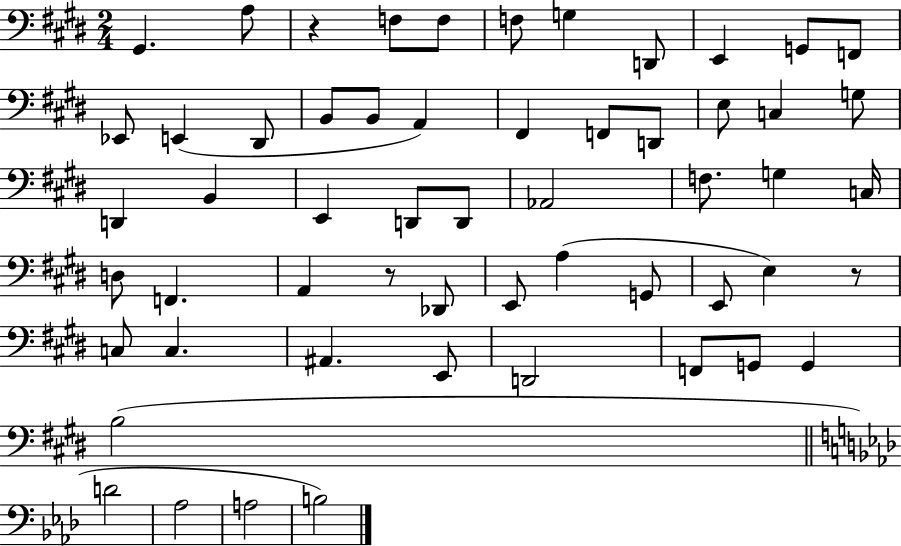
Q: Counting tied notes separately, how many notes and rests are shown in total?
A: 56